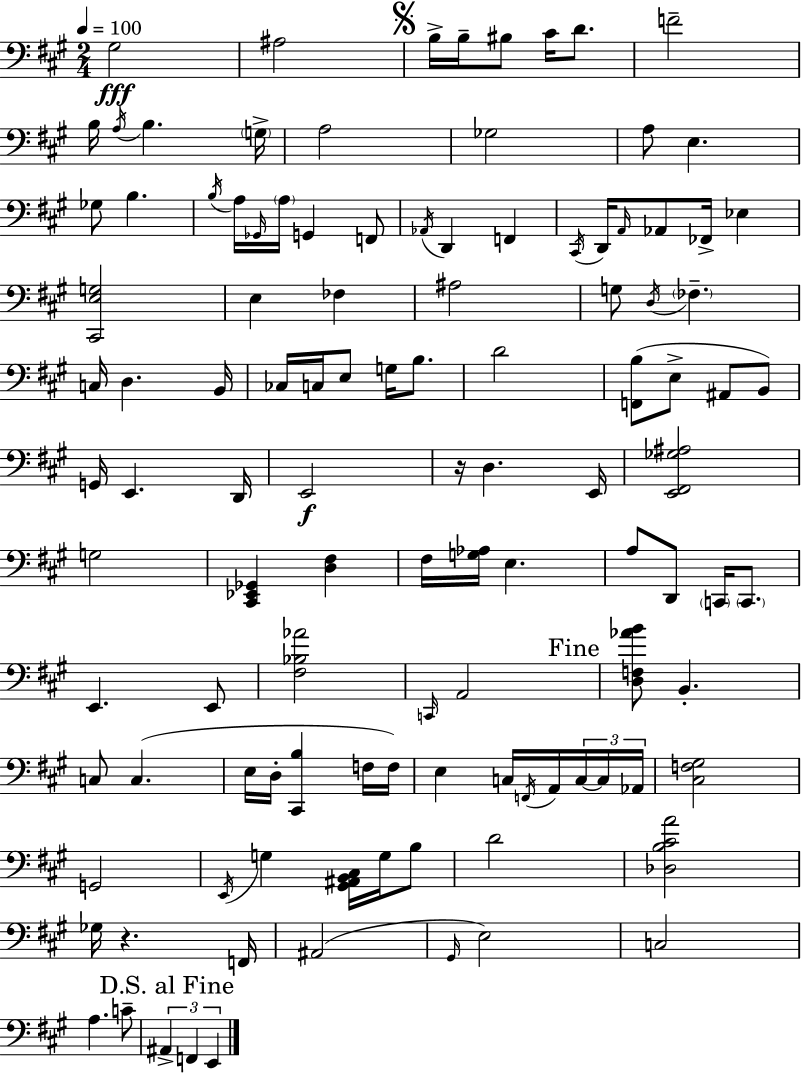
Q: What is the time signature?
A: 2/4